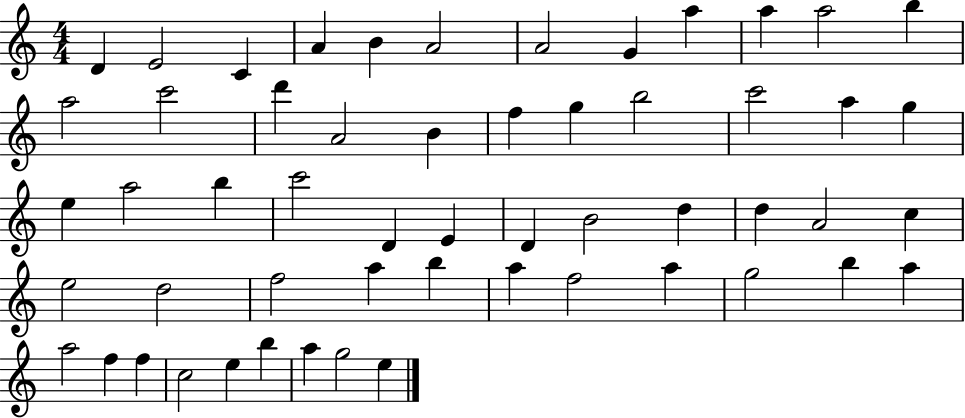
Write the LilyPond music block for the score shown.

{
  \clef treble
  \numericTimeSignature
  \time 4/4
  \key c \major
  d'4 e'2 c'4 | a'4 b'4 a'2 | a'2 g'4 a''4 | a''4 a''2 b''4 | \break a''2 c'''2 | d'''4 a'2 b'4 | f''4 g''4 b''2 | c'''2 a''4 g''4 | \break e''4 a''2 b''4 | c'''2 d'4 e'4 | d'4 b'2 d''4 | d''4 a'2 c''4 | \break e''2 d''2 | f''2 a''4 b''4 | a''4 f''2 a''4 | g''2 b''4 a''4 | \break a''2 f''4 f''4 | c''2 e''4 b''4 | a''4 g''2 e''4 | \bar "|."
}